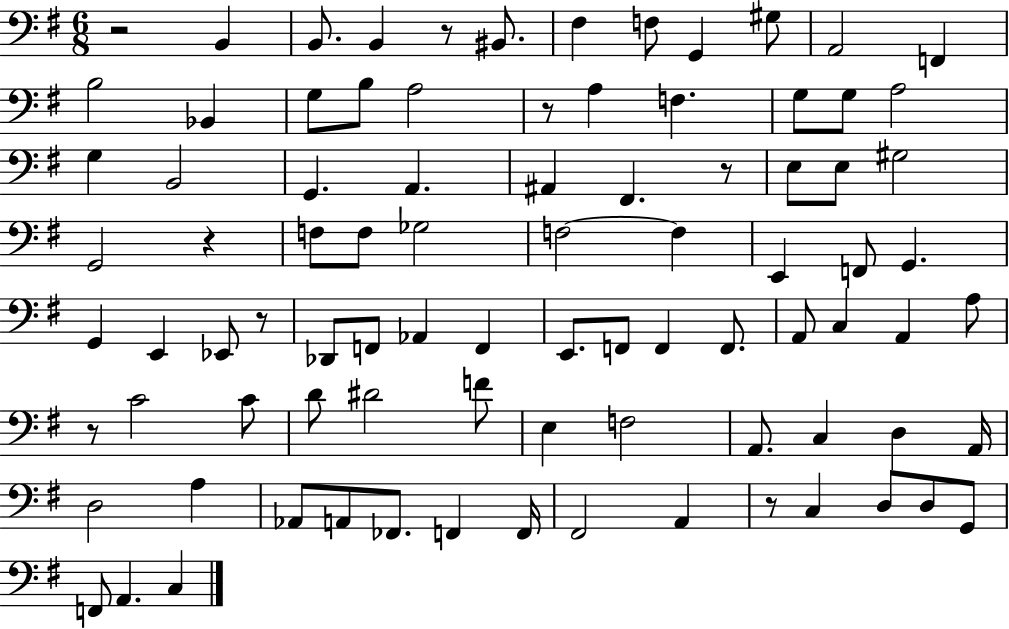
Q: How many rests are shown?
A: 8